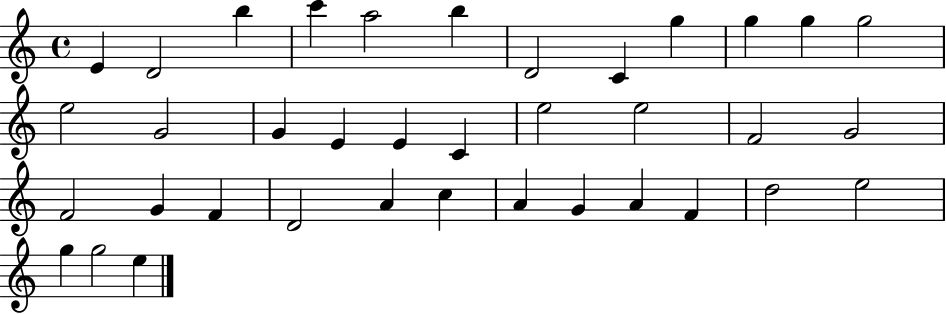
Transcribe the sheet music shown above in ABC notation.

X:1
T:
M:C
L:1/8
K:C
E2 D4 b2 | c'2 a4 b2 | D4 C2 g2 | g2 g2 g4 |
e4 G4 | G2 E2 E2 C2 | e4 e4 | F4 G4 |
F4 G2 F2 | D4 A2 c2 | A2 G2 A2 F2 | d4 e4 |
g2 g4 e2 |]